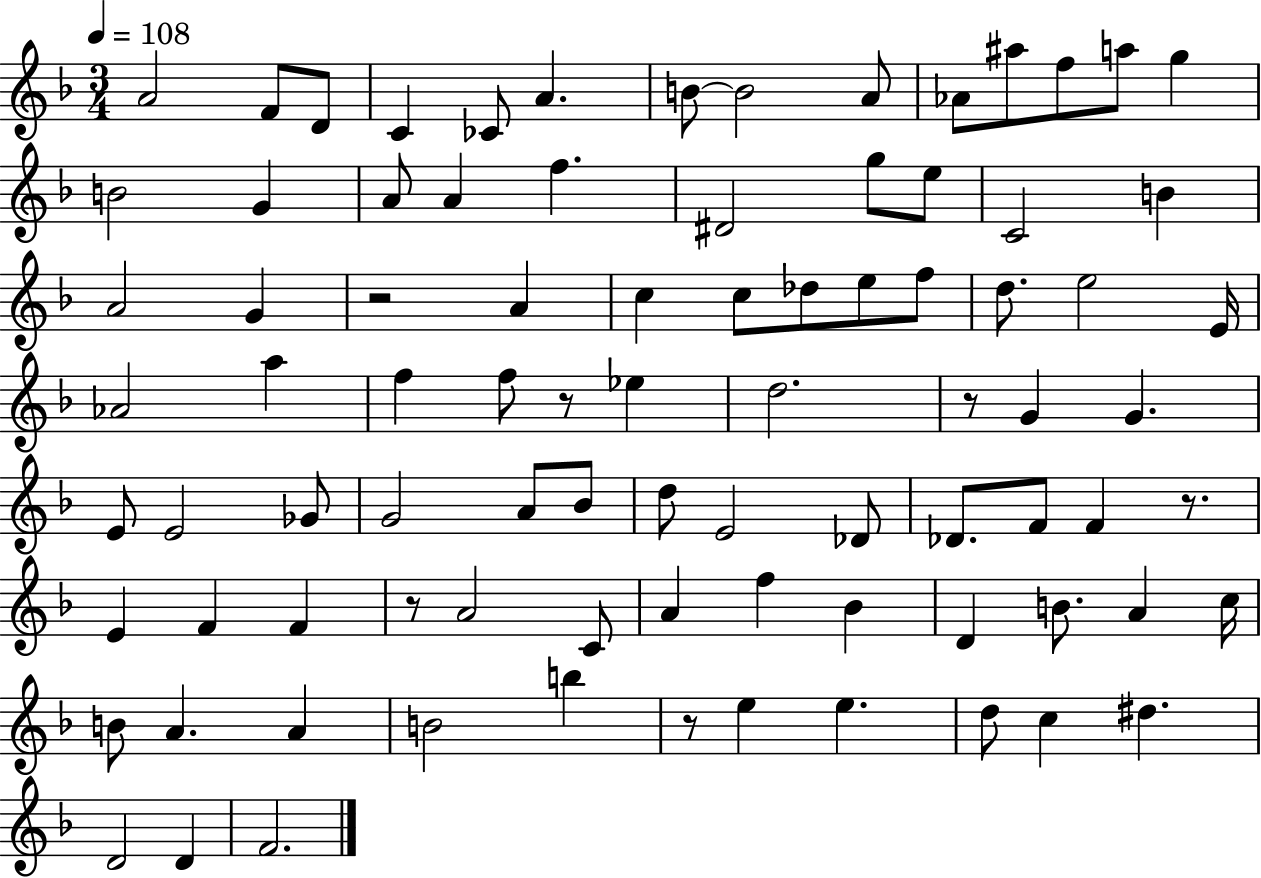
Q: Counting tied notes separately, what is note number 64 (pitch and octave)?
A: D4